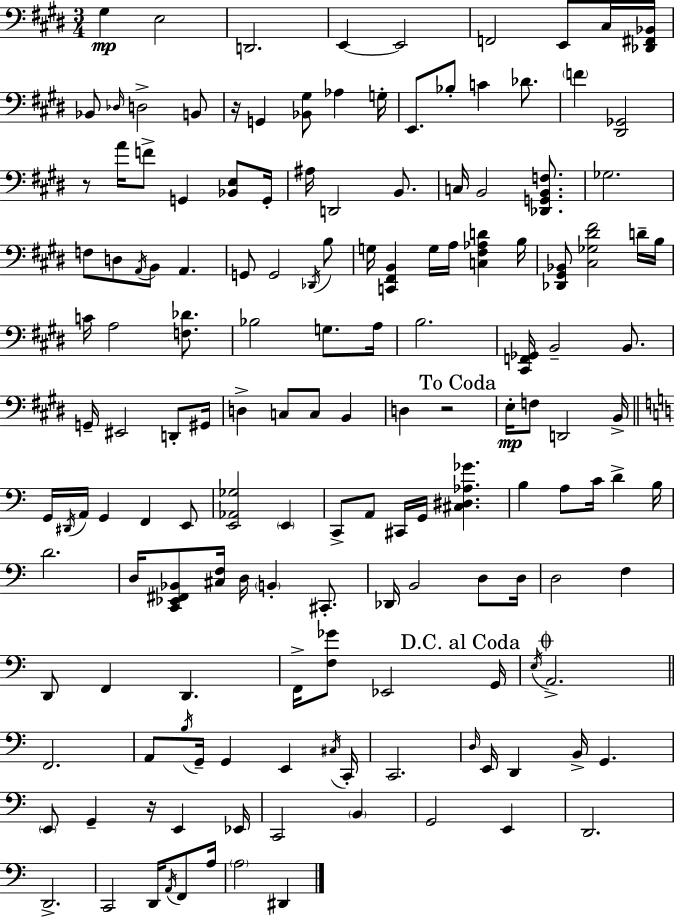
{
  \clef bass
  \numericTimeSignature
  \time 3/4
  \key e \major
  gis4\mp e2 | d,2. | e,4~ e,2 | f,2 e,8 cis16 <des, fis, bes,>16 | \break bes,8 \grace { des16 } d2-> b,8 | r16 g,4 <bes, gis>8 aes4 g16-. | e,8. bes8-. c'4 des'8. | \parenthesize f'4 <dis, ges,>2 | \break r8 a'16 f'8-> g,4 <bes, e>8 g,16-. | ais16 d,2 b,8. | c16 b,2 <des, g, b, f>8. | ges2. | \break f8 d8 \acciaccatura { a,16 } b,8 a,4. | g,8 g,2 \acciaccatura { des,16 } b8 | g16 <c, fis, b,>4 g16 a16 <c fis aes d'>4 b16 | <des, gis, bes,>8 <cis ges dis' fis'>2 d'16-- b16 | \break c'16 a2 <f des'>8. | bes2 g8. a16 | b2. | <cis, f, ges,>16 b,2-- b,8. | \break g,16-- eis,2 d,8-. gis,16 | d4-> c8 c8 b,4 | d4 r2 | \once \override Score.RehearsalMark.break-visibility = #begin-of-line-invisible \once \override Score.RehearsalMark.self-alignment-X = #RIGHT \mark "To Coda" e16-.\mp f8 d,2 b,16-> | \break \bar "||" \break \key a \minor g,16 \acciaccatura { dis,16 } a,16 g,4 f,4 e,8 | <e, aes, ges>2 \parenthesize e,4 | c,8-> a,8 cis,16 g,16 <cis dis aes ges'>4. | b4 a8 c'16 d'4-> b16 | \break d'2. | d16 <c, ees, fis, bes,>8 <cis f>16 d16 \parenthesize b,4-. cis,8.-. | des,16 b,2 d8 d16 | d2 f4 | \break d,8 f,4 d,4. | f,16-> <f ges'>8 ees,2 g,16 | \once \override Score.RehearsalMark.break-visibility = #begin-of-line-invisible \once \override Score.RehearsalMark.self-alignment-X = #RIGHT \mark "D.C. al Coda" \acciaccatura { e16 } <>^\markup { \musicglyph "scripts.coda" } a,2.-> | \bar "||" \break \key c \major f,2. | a,8 \acciaccatura { b16 } g,16-- g,4 e,4 \acciaccatura { cis16 } c,16-. | c,2. | \grace { d16 } e,16 d,4 b,16-> g,4. | \break \parenthesize e,8 g,4-- r16 e,4 ees,16 | c,2 \parenthesize b,4 | g,2 e,4 | d,2. | \break d,2.-> | c,2 d,16 \acciaccatura { a,16 } f,8 a16 | \parenthesize a2 dis,4 | \bar "|."
}